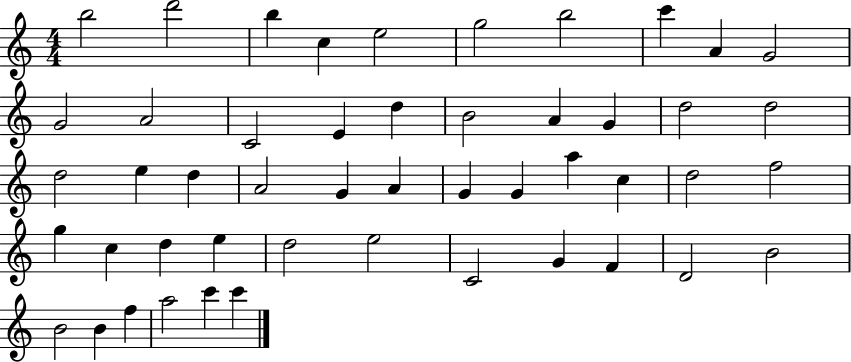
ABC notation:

X:1
T:
M:4/4
L:1/8
K:C
b4 d'4 | b2 c2 e4 | g4 b4 | c'2 A2 G4 |
G4 A4 | C4 E2 d2 | B4 A2 G2 | d4 d4 |
d4 e2 d2 | A4 G2 A2 | G2 G2 a2 c2 | d4 f4 |
g2 c2 d2 e2 | d4 e4 | C4 G2 F2 | D4 B4 |
B4 B2 f2 | a4 c'2 c'2 |]